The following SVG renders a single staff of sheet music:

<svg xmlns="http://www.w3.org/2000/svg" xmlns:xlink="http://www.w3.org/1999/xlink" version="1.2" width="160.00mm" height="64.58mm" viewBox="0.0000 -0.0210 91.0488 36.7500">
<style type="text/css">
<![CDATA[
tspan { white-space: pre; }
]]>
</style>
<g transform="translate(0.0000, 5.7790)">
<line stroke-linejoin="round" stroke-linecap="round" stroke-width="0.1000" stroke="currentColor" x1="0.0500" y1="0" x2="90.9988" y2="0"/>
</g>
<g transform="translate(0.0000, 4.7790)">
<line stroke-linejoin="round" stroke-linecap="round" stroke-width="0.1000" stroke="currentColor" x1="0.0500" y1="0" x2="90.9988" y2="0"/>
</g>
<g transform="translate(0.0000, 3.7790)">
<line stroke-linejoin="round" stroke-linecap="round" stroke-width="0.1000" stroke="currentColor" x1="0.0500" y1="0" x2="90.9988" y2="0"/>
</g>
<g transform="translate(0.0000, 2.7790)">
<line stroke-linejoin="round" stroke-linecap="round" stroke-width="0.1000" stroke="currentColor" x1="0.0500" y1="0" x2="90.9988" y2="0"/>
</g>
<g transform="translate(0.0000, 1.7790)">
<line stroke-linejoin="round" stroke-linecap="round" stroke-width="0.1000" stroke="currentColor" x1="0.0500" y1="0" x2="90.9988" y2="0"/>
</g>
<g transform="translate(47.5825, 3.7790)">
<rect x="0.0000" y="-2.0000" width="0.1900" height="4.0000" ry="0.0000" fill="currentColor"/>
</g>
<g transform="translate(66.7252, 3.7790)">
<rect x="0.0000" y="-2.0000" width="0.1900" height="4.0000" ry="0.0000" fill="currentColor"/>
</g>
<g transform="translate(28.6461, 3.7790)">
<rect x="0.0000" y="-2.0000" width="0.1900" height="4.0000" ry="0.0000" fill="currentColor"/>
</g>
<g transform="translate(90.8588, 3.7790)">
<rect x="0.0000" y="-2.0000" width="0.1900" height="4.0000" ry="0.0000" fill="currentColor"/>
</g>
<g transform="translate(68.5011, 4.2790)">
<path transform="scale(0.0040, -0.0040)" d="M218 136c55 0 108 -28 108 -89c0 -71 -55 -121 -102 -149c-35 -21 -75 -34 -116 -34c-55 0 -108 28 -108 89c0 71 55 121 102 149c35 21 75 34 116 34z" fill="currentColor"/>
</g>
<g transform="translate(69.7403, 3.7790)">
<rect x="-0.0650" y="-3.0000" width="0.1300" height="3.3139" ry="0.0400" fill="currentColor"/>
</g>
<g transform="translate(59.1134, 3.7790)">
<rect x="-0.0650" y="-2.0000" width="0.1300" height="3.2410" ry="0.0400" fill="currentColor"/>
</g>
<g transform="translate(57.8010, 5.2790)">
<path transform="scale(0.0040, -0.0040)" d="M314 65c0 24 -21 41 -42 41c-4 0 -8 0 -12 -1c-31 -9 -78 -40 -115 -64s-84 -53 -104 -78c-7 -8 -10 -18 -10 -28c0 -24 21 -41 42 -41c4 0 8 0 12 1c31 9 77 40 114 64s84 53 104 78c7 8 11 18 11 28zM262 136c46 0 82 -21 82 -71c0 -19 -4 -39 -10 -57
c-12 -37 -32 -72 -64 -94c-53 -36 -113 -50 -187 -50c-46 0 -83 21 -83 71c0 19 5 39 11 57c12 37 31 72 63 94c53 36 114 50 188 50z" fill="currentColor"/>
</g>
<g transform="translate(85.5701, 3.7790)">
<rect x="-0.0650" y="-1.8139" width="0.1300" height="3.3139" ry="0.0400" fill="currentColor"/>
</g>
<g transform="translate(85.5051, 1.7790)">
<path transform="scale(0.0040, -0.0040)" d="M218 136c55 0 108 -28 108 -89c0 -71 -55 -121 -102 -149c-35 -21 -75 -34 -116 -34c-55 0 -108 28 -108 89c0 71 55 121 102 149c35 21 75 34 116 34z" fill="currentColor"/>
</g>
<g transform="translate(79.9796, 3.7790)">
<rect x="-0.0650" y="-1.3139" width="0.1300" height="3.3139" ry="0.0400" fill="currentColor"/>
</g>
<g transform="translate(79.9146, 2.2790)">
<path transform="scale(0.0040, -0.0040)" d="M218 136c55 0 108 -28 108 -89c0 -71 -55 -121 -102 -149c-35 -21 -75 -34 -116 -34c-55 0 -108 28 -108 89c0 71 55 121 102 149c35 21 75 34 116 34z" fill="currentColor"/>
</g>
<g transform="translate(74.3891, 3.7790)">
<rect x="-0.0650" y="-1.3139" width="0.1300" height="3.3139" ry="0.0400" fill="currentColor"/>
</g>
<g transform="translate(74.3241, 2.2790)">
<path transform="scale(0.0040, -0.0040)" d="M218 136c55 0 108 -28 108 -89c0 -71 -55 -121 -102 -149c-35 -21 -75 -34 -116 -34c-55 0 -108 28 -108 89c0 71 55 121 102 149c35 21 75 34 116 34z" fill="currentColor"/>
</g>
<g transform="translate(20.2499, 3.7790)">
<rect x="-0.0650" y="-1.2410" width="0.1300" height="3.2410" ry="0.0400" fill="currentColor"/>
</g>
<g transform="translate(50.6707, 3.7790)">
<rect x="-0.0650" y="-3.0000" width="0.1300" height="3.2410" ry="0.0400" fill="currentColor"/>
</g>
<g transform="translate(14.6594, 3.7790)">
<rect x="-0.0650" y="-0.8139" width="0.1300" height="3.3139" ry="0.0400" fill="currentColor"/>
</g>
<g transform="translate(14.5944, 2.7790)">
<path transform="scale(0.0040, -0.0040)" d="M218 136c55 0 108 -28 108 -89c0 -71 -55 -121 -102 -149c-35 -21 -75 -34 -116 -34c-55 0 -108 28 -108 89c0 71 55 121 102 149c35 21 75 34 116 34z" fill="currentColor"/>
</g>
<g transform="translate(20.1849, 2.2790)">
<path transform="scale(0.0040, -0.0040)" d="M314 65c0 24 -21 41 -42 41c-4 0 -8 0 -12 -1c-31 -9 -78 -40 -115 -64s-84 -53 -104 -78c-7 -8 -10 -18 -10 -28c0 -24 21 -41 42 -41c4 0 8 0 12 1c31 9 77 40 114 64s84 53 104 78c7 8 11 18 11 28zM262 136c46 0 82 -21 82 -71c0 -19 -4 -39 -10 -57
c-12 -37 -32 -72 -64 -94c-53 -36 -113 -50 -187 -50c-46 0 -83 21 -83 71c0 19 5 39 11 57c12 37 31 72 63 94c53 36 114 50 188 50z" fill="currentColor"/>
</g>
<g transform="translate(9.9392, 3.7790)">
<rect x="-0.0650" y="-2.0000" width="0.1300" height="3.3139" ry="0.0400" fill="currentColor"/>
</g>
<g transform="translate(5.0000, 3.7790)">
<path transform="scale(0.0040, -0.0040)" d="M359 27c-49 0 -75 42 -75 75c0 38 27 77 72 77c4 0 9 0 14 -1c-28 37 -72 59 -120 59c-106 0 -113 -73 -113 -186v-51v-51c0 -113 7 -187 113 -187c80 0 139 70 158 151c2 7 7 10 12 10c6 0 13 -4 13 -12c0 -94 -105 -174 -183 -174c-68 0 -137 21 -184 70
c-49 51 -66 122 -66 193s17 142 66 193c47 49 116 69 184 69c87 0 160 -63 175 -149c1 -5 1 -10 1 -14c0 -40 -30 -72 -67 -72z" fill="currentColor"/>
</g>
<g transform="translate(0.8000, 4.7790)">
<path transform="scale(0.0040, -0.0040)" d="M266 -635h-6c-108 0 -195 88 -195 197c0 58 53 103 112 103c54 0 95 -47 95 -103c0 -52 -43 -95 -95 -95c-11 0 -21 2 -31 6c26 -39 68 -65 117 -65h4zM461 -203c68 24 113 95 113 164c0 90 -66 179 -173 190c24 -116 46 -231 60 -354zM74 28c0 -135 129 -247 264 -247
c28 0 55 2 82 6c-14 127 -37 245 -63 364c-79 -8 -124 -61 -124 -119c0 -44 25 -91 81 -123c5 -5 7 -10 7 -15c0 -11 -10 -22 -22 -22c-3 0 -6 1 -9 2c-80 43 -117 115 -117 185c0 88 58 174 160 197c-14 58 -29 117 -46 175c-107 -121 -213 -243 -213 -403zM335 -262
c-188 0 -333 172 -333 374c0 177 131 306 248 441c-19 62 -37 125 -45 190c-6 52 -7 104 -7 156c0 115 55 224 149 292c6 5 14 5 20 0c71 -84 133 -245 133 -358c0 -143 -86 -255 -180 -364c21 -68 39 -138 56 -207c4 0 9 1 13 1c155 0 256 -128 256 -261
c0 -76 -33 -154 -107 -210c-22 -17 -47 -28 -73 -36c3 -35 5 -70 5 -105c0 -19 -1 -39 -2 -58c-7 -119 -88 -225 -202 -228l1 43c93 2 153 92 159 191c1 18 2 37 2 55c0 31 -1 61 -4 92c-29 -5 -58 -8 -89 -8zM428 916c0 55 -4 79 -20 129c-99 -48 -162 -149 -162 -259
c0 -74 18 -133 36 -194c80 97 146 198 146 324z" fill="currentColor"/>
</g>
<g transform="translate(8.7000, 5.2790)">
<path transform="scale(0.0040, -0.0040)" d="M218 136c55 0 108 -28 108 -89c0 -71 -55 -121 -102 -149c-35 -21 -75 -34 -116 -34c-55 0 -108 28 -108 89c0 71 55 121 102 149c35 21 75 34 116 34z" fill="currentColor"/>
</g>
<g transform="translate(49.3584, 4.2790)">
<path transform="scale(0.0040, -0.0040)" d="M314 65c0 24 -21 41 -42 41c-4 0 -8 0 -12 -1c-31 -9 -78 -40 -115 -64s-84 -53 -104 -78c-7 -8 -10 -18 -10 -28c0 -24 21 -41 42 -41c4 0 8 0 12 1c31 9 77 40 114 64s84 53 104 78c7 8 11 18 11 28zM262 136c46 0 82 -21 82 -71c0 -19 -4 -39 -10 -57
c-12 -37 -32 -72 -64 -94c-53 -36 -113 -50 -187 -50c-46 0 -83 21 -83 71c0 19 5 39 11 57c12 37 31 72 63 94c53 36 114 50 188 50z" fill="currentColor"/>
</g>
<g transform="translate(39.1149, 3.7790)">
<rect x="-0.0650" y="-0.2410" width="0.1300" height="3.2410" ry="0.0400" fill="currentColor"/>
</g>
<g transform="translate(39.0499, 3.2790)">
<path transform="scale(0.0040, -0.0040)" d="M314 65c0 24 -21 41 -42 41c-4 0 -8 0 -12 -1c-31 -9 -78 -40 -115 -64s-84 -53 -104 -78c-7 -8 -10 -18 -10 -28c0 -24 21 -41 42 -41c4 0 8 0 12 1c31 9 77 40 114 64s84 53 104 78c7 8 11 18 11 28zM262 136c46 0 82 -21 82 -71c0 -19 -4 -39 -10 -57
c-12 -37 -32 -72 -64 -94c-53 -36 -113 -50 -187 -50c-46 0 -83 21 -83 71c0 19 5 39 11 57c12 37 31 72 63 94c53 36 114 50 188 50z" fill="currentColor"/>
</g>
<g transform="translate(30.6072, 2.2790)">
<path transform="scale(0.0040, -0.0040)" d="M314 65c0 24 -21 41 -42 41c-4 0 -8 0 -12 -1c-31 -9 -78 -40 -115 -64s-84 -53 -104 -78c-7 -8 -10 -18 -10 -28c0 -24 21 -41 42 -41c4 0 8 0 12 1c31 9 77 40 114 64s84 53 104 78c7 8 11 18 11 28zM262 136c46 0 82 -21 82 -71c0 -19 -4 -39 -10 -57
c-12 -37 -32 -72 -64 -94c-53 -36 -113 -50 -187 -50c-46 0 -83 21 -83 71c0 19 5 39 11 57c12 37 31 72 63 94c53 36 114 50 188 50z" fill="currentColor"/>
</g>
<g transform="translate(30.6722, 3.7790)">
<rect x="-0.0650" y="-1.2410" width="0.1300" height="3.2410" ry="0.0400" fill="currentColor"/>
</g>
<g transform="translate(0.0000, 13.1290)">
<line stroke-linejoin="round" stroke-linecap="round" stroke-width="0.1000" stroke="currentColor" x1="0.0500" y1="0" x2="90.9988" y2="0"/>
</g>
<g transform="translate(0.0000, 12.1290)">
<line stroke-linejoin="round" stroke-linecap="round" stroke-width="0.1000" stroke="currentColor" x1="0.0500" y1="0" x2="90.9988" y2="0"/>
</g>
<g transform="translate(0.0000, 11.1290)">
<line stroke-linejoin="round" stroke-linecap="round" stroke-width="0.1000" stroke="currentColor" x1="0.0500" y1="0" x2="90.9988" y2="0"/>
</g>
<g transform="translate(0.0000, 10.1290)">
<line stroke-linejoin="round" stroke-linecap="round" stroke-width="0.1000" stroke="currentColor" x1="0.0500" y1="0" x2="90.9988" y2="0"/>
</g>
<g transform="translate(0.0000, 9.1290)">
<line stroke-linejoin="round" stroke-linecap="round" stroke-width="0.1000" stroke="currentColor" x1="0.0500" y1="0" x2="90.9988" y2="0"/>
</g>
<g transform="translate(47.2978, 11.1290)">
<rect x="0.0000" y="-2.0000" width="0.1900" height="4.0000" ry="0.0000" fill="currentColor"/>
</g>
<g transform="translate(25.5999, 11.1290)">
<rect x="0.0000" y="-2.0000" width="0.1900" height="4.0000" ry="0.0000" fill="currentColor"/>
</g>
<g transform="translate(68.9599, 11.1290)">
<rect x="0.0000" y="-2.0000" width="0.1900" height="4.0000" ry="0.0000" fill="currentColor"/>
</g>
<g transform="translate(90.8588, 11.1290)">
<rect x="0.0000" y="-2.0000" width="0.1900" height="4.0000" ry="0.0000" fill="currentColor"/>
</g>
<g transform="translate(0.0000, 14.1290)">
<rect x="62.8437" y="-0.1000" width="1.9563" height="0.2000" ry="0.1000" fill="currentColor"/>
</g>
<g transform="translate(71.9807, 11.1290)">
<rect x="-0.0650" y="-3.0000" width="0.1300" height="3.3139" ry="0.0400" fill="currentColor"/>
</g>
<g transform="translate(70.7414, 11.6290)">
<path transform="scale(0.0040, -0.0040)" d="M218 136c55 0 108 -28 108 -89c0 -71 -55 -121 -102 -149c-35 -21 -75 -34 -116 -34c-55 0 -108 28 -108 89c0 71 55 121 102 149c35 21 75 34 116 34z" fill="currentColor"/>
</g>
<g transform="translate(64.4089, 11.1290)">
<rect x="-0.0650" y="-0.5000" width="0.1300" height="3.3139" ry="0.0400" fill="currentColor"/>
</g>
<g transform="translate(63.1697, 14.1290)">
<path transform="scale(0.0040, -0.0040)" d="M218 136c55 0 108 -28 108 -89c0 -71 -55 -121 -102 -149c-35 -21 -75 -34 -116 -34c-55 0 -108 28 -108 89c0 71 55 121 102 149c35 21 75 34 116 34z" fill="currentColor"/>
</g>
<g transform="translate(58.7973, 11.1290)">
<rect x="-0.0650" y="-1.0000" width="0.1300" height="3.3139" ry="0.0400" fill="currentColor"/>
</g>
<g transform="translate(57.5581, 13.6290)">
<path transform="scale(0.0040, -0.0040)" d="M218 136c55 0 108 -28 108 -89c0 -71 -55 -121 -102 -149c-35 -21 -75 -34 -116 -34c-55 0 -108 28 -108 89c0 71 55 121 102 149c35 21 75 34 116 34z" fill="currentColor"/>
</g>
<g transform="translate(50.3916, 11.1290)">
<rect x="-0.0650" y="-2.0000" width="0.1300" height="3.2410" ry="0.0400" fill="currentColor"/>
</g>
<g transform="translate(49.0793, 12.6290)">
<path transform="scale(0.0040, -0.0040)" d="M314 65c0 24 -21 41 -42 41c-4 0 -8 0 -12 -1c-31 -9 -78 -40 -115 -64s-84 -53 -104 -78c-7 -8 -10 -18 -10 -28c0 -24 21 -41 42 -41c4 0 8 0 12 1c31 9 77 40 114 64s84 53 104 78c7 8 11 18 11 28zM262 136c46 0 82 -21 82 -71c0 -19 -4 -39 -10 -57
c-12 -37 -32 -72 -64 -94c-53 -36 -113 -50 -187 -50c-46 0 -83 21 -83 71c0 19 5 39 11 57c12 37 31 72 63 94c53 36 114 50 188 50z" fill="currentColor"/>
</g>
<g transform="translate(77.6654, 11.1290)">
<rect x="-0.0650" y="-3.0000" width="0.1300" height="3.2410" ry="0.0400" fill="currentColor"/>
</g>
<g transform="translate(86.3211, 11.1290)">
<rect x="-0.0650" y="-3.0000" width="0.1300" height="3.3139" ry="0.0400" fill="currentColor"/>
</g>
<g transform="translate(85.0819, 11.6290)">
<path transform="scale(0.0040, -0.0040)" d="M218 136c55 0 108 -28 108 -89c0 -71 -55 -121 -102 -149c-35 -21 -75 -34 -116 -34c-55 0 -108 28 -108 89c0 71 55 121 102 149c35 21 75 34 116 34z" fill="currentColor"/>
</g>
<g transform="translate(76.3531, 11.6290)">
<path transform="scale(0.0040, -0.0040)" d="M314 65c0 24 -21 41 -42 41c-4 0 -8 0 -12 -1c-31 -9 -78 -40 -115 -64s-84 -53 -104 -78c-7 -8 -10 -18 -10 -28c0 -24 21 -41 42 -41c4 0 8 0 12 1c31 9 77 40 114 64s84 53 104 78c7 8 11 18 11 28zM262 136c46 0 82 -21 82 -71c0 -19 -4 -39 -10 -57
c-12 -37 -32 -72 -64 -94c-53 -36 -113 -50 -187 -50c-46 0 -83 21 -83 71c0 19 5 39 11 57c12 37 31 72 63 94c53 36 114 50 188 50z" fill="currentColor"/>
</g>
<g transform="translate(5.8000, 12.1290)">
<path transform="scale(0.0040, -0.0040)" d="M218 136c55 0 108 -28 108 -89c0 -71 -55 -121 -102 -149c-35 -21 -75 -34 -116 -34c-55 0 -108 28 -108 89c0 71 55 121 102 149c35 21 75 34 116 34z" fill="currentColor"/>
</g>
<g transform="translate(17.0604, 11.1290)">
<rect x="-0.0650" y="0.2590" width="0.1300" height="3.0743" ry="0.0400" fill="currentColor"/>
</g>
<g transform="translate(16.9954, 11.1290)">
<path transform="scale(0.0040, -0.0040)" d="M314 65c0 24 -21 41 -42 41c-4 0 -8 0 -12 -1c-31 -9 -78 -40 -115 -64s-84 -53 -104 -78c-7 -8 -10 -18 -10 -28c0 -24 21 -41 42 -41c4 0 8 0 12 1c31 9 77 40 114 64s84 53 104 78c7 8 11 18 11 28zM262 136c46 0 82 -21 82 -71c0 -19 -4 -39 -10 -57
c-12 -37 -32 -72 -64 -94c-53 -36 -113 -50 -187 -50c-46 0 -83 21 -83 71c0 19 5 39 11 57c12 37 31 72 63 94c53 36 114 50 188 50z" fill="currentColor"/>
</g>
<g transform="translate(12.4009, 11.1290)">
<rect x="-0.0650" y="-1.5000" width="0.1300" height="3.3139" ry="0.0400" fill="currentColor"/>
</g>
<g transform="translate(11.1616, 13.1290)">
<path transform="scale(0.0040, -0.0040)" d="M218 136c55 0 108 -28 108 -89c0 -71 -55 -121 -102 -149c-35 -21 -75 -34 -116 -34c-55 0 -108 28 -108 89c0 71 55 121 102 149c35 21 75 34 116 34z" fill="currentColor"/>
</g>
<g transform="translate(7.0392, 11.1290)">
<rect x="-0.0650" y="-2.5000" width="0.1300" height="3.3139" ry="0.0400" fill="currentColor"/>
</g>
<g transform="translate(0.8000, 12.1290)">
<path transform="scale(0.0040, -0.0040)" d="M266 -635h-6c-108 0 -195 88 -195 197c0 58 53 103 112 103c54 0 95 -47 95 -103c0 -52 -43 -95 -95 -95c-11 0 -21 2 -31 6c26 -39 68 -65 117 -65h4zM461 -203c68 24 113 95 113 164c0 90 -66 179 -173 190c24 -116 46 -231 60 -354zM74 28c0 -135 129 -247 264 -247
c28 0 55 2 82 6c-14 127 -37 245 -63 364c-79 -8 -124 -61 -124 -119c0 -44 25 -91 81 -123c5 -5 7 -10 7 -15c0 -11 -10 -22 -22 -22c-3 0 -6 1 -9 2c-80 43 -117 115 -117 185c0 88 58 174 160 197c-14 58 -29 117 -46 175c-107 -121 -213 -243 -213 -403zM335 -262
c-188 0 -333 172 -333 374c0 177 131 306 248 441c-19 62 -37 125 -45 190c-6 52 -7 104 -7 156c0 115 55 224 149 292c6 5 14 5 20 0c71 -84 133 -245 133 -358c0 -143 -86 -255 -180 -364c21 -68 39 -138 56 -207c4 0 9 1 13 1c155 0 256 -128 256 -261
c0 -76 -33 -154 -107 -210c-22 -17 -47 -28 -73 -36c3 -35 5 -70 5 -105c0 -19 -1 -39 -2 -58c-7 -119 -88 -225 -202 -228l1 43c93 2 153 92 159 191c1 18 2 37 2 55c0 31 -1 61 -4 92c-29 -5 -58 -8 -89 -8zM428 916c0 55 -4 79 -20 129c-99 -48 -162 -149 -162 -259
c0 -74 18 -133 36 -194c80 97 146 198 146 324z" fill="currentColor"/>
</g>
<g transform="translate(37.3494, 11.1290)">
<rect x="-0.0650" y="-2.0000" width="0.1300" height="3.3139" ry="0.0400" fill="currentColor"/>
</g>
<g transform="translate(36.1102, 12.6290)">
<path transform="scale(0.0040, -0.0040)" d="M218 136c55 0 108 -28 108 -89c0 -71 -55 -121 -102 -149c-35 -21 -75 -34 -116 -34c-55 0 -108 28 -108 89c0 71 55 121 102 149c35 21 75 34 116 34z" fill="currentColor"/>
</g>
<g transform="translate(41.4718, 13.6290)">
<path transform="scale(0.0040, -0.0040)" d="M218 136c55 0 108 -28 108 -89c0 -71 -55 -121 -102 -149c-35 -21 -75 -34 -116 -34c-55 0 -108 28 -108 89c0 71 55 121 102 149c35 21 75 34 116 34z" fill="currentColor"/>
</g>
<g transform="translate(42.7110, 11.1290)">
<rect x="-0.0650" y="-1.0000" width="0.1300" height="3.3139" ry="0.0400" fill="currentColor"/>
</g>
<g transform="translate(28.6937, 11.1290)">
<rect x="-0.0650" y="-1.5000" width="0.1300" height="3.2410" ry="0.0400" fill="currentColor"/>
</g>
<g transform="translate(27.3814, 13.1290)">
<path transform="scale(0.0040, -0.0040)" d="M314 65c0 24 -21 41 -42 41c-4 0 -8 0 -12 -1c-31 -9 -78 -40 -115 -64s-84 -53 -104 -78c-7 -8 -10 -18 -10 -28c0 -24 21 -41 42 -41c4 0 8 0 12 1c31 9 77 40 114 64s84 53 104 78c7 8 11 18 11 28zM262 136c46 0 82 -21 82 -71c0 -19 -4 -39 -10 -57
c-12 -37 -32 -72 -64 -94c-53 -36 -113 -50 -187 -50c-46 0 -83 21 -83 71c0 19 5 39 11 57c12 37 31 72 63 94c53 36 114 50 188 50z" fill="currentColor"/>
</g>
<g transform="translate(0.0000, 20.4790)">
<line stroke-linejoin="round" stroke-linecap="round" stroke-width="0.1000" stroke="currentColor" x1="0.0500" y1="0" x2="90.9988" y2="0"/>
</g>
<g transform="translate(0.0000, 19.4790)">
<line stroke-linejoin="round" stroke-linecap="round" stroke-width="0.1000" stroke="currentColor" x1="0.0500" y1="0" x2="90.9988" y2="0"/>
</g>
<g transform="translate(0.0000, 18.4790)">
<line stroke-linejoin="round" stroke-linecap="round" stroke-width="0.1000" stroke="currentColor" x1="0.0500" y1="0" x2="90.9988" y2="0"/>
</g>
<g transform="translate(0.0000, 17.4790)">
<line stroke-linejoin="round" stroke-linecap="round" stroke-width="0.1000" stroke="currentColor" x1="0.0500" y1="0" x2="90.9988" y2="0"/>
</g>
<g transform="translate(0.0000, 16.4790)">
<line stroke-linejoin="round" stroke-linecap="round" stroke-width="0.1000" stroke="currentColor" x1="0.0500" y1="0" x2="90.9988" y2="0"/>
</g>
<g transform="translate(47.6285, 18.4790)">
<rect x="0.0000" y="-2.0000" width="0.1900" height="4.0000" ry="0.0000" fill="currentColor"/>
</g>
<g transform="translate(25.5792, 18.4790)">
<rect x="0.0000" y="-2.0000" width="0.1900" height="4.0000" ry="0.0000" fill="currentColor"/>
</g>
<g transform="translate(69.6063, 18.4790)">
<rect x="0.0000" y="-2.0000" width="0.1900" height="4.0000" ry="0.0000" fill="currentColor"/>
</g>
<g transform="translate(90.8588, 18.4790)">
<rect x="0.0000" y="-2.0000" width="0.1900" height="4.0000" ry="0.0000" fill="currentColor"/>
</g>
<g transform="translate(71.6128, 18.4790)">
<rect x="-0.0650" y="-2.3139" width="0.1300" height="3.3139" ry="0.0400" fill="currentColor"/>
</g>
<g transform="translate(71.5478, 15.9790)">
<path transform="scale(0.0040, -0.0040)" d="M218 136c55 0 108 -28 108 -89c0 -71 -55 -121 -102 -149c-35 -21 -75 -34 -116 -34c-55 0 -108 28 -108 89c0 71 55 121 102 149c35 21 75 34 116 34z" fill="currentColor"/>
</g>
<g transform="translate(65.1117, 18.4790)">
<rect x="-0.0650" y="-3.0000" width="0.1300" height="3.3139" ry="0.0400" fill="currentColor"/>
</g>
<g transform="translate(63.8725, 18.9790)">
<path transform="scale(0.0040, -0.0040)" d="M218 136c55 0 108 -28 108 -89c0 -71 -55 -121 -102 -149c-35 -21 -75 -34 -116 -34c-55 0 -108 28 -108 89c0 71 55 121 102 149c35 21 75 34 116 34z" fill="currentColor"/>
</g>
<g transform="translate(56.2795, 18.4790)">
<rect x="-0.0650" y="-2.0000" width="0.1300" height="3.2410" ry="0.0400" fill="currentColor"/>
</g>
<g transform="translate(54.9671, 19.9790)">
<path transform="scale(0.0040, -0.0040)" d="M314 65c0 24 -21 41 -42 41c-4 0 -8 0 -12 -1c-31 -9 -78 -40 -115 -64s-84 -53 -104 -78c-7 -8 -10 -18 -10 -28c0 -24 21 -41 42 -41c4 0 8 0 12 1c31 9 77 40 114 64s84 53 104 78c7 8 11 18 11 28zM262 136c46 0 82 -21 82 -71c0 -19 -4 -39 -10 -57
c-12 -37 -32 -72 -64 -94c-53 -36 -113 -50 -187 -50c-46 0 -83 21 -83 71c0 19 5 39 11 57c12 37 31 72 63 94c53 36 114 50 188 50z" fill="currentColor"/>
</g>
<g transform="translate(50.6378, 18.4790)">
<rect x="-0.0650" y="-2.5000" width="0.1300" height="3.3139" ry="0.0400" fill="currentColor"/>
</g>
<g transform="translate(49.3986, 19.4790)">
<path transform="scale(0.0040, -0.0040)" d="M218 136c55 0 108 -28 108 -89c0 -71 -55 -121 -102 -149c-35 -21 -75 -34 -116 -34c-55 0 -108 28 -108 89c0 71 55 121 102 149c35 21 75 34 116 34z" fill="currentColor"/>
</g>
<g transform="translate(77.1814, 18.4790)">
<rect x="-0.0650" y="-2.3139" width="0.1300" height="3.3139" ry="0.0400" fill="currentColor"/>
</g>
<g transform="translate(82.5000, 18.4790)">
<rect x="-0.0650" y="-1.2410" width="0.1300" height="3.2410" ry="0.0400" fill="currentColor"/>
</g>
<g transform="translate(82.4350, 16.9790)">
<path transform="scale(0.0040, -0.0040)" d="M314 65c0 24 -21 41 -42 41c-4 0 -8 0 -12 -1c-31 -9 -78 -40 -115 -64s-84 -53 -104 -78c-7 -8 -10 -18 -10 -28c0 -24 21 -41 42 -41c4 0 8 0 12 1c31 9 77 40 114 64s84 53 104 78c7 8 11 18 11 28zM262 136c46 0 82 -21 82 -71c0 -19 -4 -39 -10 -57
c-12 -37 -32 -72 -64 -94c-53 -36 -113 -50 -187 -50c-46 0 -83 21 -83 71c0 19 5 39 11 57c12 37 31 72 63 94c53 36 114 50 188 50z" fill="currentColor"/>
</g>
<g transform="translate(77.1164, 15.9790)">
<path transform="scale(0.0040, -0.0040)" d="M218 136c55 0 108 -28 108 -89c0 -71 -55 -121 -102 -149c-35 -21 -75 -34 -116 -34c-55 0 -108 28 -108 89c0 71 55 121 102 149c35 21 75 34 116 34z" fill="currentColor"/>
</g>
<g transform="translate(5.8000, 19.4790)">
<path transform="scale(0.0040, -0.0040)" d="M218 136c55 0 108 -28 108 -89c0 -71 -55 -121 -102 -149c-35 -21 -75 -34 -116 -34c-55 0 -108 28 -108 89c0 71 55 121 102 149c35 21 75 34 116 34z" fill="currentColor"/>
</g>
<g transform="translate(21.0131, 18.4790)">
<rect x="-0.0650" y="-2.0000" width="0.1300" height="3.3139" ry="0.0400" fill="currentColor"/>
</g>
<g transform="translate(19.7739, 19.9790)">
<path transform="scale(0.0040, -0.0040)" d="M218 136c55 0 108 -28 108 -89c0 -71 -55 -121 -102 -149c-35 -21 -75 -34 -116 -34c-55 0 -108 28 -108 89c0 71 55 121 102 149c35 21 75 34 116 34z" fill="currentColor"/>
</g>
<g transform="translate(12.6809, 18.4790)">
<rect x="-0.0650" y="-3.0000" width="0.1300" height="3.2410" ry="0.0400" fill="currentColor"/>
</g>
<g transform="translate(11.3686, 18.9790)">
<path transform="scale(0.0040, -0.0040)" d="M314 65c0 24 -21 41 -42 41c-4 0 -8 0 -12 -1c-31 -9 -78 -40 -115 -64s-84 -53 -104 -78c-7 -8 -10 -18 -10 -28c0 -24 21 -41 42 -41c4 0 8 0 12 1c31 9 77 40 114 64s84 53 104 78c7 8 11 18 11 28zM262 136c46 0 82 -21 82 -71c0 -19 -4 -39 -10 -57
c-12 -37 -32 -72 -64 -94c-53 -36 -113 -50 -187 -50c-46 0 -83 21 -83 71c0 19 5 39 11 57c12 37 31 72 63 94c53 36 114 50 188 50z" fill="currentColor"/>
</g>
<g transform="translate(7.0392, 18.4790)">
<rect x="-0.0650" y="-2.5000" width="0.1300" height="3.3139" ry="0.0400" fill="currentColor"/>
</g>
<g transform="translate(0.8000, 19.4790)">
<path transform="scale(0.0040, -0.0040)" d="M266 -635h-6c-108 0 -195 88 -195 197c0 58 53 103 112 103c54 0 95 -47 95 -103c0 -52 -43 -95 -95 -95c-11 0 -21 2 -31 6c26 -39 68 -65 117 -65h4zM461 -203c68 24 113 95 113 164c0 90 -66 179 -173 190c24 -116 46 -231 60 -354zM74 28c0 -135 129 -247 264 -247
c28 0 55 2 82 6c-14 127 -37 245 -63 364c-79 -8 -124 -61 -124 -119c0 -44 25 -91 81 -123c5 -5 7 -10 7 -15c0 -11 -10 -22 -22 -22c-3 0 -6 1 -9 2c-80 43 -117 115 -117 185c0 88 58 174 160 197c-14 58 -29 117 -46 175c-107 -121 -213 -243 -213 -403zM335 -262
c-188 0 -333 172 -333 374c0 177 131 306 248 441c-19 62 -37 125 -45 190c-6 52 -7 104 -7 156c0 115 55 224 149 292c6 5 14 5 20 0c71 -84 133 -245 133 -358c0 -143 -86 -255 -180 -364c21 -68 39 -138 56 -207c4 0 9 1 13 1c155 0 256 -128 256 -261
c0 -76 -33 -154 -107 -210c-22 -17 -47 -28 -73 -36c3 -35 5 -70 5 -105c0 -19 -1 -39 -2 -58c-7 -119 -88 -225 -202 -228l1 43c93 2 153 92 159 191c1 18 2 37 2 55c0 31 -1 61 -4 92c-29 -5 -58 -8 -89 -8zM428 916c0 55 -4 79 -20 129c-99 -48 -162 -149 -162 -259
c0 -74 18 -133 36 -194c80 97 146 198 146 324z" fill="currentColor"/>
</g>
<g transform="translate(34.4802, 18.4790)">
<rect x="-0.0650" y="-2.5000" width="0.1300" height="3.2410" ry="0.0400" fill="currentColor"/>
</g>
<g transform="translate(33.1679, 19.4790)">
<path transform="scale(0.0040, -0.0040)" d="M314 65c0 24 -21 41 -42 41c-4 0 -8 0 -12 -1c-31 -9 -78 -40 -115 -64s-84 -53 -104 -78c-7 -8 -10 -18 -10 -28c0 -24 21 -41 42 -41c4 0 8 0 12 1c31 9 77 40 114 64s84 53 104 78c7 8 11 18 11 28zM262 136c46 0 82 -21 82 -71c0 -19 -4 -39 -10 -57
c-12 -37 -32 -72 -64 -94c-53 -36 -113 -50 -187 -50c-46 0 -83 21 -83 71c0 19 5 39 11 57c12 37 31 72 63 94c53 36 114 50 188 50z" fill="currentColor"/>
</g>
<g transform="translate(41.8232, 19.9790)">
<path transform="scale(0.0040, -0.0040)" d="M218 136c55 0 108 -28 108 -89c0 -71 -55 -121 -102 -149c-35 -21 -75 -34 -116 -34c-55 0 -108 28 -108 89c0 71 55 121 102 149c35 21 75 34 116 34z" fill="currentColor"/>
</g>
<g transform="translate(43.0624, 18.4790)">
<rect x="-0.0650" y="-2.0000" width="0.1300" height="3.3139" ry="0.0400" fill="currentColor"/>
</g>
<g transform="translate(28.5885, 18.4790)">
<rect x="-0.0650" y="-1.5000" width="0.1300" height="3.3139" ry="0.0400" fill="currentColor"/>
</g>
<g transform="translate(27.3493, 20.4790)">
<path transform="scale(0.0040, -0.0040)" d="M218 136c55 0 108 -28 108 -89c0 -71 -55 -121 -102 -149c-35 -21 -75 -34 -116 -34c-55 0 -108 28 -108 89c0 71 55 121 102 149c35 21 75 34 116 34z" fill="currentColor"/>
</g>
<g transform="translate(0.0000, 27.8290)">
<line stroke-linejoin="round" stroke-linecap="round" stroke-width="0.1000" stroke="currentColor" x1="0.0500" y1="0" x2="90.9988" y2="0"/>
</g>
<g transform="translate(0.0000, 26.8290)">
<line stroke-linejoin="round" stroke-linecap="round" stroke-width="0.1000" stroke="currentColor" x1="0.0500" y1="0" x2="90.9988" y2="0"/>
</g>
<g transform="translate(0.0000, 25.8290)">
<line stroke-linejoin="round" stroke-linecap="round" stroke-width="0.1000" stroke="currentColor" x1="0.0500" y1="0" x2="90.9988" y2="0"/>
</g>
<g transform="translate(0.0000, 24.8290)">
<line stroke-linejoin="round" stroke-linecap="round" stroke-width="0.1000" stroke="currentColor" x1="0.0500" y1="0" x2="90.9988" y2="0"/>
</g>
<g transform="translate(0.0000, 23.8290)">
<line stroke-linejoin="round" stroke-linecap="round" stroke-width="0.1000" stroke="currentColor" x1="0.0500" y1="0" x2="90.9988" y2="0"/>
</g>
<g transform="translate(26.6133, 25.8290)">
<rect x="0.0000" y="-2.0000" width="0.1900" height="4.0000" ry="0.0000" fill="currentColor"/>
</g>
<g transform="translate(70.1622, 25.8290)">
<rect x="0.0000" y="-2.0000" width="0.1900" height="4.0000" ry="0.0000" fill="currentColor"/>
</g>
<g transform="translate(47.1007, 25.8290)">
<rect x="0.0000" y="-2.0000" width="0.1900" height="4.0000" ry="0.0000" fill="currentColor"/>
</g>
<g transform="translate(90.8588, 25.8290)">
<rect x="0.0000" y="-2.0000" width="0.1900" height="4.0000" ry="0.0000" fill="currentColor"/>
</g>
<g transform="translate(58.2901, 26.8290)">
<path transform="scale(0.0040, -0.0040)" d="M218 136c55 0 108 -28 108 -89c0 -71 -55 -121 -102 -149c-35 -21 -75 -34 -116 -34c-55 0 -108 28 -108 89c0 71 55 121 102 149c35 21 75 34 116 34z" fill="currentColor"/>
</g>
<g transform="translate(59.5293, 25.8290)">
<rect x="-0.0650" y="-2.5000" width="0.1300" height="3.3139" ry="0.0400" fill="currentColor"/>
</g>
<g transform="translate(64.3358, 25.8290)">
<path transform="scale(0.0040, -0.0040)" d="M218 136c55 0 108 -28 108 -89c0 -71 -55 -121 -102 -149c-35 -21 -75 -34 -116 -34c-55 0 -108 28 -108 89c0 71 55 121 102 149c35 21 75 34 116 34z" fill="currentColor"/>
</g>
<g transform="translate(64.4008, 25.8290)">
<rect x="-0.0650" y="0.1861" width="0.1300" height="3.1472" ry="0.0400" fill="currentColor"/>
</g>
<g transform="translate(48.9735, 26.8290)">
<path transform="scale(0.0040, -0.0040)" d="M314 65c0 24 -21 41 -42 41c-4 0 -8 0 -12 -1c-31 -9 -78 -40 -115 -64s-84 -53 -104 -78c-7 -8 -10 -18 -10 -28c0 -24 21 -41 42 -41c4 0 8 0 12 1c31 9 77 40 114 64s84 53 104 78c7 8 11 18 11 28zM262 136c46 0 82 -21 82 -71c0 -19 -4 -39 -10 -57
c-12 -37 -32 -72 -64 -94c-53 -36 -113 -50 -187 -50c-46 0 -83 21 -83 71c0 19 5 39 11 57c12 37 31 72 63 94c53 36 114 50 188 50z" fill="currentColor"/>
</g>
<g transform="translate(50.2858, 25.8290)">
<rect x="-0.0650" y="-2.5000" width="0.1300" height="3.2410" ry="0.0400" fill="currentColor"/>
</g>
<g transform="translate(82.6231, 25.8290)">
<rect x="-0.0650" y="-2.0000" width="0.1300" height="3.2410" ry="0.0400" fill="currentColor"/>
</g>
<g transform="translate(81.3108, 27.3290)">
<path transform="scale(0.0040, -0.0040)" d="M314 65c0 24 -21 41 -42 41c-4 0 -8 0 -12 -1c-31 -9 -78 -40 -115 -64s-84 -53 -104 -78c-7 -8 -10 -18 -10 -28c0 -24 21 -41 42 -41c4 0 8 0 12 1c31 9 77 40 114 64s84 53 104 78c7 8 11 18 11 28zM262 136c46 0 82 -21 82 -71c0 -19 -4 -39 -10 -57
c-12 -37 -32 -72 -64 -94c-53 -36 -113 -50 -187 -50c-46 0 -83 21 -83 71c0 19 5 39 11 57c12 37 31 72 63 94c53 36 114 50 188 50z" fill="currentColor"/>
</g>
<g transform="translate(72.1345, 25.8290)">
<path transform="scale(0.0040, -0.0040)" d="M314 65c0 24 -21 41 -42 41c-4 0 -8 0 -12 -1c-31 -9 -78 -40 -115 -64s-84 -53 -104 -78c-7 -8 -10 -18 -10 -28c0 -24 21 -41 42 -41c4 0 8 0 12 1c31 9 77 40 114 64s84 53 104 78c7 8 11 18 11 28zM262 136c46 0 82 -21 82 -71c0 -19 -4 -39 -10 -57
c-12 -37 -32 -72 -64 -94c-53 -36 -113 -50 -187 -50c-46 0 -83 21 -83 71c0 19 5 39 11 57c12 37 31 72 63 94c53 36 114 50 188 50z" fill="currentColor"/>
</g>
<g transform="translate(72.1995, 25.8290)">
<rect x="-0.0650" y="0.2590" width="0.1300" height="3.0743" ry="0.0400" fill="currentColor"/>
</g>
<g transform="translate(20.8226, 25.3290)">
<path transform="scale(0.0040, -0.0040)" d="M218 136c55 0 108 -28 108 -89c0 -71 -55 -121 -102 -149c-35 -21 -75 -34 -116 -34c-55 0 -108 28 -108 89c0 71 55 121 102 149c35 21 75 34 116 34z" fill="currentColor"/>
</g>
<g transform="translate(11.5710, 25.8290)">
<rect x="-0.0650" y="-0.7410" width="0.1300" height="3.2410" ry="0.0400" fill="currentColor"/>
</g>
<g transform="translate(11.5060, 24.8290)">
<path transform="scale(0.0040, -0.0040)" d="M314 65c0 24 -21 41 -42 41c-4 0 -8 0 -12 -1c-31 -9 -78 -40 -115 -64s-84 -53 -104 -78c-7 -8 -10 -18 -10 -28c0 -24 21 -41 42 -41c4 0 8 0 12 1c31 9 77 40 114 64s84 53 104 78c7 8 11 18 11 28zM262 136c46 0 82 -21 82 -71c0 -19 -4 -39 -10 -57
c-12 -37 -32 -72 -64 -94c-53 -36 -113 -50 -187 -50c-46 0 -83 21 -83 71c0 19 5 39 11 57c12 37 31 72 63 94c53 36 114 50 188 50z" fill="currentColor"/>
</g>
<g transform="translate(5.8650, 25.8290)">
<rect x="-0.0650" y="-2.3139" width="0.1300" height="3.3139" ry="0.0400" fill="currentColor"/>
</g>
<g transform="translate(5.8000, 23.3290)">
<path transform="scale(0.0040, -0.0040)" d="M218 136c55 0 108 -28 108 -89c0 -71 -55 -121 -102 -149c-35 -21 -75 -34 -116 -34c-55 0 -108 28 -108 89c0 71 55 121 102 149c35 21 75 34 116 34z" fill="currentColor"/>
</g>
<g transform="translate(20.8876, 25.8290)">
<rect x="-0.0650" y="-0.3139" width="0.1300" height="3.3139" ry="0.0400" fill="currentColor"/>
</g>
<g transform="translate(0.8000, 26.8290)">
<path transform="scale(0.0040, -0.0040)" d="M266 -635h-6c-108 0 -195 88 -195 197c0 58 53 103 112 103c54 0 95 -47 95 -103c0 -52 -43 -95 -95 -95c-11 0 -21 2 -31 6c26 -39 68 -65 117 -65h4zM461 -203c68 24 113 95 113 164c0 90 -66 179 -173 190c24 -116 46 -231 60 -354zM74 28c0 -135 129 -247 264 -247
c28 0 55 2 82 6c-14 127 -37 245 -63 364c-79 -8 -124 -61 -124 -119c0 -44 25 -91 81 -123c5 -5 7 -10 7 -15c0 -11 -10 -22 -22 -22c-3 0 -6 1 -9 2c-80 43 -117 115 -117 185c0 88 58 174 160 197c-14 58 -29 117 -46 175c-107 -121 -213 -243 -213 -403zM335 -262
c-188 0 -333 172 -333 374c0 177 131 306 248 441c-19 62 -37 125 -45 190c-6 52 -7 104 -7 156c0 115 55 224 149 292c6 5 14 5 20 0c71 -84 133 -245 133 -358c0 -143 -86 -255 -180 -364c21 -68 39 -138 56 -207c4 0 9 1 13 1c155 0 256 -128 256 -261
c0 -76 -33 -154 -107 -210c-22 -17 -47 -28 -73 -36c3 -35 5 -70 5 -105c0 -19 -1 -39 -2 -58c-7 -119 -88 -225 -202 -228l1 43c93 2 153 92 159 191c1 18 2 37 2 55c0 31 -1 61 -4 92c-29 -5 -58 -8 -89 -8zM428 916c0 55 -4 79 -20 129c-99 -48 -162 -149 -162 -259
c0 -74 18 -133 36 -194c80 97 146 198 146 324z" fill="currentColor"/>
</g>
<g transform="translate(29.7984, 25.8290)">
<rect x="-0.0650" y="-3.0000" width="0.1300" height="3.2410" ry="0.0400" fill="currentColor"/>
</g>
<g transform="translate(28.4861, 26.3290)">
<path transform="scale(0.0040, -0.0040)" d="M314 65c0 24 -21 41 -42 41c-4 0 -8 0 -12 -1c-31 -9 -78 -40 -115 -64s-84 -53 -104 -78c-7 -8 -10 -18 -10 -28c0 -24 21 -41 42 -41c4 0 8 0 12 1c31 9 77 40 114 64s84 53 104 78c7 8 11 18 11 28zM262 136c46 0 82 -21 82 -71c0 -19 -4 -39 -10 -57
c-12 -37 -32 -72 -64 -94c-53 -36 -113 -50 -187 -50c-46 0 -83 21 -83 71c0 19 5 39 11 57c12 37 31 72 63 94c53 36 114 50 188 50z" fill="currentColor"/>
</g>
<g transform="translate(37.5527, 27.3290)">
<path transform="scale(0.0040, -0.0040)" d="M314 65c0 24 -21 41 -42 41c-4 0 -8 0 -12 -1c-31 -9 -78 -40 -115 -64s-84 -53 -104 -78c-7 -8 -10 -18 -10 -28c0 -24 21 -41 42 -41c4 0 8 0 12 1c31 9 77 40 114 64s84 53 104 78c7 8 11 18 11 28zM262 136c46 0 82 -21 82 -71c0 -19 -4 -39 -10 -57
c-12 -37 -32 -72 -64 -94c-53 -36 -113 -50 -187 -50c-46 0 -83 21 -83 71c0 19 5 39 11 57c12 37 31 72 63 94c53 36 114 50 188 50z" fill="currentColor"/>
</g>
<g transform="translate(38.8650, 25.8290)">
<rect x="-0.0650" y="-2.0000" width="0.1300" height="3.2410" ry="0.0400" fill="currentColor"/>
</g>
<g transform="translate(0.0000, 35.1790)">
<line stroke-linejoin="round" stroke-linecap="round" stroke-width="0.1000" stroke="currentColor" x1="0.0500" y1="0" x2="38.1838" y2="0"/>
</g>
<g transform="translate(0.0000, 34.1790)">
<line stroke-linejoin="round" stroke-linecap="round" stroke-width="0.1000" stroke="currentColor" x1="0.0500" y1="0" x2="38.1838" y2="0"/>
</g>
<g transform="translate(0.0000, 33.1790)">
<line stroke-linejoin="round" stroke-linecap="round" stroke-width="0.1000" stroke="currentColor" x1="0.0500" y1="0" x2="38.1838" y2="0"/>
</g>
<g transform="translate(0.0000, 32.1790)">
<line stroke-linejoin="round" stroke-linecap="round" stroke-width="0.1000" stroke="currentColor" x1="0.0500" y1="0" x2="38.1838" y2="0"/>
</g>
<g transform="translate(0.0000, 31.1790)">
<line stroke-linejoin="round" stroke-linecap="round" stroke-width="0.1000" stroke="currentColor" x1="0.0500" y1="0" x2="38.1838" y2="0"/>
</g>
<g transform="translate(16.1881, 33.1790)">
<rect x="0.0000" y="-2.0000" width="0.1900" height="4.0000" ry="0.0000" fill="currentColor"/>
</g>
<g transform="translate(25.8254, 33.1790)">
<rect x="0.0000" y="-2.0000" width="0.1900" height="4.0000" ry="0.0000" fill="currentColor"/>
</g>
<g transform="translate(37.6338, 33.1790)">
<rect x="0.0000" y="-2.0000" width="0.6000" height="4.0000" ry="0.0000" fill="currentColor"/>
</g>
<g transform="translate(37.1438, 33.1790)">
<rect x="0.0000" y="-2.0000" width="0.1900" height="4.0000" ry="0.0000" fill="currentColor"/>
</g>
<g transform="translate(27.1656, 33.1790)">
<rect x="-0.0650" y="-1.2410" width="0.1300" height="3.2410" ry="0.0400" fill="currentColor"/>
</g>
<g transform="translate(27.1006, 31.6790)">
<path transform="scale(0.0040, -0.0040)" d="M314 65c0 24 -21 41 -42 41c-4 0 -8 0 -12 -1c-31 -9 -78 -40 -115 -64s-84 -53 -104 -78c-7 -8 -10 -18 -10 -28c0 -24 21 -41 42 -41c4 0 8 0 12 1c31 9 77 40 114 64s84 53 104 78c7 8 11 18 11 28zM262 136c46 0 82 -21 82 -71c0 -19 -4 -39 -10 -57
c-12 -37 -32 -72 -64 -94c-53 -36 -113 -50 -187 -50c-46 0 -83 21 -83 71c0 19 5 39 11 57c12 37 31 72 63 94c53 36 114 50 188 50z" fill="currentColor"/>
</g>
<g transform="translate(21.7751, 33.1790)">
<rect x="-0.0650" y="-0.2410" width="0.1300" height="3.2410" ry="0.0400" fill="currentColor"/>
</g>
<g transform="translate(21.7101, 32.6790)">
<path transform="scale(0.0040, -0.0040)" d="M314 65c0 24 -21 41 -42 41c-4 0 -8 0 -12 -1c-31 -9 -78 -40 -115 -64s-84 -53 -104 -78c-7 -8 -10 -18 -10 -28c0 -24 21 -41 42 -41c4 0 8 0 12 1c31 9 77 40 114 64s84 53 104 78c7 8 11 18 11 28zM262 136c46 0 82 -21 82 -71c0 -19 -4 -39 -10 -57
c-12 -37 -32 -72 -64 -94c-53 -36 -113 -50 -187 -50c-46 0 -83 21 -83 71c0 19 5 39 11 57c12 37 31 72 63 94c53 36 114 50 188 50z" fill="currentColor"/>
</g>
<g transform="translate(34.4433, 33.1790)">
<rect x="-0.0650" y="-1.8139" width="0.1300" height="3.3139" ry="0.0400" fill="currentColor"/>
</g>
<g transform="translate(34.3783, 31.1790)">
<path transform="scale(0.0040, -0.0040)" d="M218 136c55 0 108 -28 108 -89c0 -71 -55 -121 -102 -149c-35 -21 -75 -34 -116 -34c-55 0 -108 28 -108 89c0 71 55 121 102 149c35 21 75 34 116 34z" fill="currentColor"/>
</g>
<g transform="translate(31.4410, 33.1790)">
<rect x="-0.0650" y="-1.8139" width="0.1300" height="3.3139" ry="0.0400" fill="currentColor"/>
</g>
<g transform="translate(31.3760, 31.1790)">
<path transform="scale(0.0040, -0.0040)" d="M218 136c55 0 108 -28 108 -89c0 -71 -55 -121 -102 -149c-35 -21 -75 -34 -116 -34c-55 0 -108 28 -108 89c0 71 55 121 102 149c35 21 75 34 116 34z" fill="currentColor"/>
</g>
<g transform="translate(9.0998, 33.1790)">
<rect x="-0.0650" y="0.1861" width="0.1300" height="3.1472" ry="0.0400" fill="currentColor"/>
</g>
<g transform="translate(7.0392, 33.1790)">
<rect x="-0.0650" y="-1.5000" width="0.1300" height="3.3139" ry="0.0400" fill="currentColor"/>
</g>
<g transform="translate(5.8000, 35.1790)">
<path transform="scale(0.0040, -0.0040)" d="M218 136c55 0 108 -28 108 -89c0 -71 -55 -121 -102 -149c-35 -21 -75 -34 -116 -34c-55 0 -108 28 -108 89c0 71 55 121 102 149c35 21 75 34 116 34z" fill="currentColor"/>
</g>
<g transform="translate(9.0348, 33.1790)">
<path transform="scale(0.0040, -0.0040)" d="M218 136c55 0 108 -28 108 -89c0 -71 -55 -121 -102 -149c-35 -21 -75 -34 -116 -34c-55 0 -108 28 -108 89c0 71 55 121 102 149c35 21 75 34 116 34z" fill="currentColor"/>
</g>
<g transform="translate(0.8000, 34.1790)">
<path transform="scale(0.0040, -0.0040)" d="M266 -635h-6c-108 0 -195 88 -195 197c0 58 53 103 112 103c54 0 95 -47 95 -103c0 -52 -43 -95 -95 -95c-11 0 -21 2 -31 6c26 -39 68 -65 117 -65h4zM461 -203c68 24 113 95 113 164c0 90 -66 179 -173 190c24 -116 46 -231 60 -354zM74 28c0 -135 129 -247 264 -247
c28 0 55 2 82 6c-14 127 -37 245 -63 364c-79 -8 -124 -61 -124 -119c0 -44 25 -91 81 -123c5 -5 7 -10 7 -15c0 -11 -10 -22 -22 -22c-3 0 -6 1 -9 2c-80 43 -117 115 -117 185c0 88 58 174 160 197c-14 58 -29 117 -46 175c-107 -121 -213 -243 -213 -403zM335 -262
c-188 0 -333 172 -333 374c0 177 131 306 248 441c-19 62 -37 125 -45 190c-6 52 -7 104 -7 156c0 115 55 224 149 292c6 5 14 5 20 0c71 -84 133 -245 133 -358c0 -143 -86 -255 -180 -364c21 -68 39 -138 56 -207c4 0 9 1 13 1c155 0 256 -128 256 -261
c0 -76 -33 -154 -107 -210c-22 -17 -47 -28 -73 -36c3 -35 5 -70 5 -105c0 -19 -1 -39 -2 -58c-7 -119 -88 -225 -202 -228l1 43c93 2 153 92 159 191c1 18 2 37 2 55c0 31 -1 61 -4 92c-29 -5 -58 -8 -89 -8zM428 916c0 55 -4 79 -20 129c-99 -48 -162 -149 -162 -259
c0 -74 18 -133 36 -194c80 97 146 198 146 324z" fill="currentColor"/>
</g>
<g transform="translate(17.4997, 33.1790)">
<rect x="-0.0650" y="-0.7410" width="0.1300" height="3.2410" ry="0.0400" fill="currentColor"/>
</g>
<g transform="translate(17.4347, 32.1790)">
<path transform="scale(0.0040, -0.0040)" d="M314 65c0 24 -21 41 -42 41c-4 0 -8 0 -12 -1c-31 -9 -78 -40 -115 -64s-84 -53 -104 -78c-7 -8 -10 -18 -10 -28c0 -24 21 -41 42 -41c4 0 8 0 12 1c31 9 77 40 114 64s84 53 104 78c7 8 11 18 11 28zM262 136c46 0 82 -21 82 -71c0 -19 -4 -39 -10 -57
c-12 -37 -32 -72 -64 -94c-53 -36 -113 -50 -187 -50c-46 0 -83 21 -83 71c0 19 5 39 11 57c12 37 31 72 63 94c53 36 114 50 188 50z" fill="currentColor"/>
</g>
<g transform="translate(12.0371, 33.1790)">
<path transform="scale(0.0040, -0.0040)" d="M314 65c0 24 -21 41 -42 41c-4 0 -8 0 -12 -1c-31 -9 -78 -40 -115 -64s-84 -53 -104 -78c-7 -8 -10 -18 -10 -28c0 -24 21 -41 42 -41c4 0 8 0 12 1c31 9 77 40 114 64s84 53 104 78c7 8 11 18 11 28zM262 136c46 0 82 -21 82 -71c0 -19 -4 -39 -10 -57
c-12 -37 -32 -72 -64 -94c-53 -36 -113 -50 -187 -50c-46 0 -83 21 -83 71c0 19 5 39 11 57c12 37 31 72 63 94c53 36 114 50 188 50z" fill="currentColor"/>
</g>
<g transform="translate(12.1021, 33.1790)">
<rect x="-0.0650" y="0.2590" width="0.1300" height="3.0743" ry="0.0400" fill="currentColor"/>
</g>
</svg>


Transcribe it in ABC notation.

X:1
T:
M:C
L:1/8
K:C
F2 d2 e4 | e4 c4 | A4 F4 | A2 e2 e2 f2 |
G2 E2 B4 | E4 F2 D2 | F4 D2 C2 | A2 A4 A2 |
G2 A4 F2 | E2 G4 F2 | G2 F4 A2 | g2 g2 e4 |
g2 d4 c2 | A4 F4 | G4 G2 B2 | B4 F4 |
E2 B2 B4 | d4 c4 | e4 f2 f2 |]